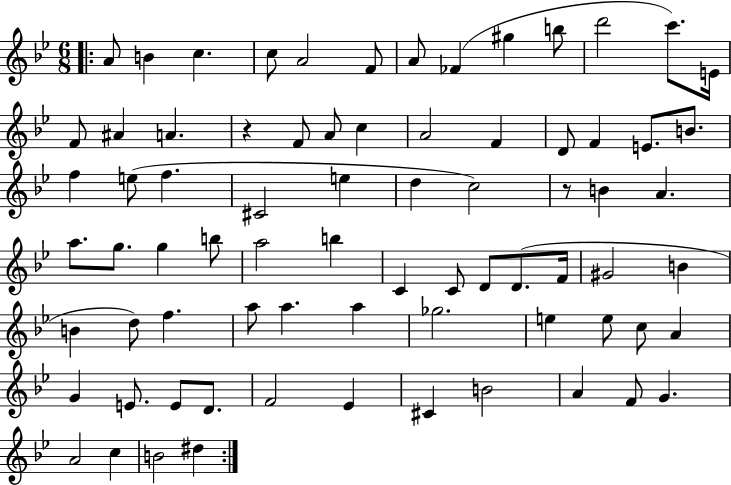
X:1
T:
M:6/8
L:1/8
K:Bb
|: A =B2 c3 | c A4 F | A (_F2 ^g2 =b | d'4 c'3/2) =E/2 |
F ^A2 =A3 | z2 F A c2 | A4 F2 | D F2 =E3/2 =B3/2 |
f2 (=e f3 | ^C4 =e2 | d2 c4) | z =B2 A3 |
a3/2 g3/2 g2 =b | a4 =b2 | C2 C D (D3/2 F/2 | ^G4 =B2 |
=B2 d) f3 | a a3 a2 | _g6 | =e2 =e c A2 |
G2 =E3/2 =E D3/2 | F4 E2 | ^C2 =B4 | A2 F G3 |
A4 c2 | =B4 ^d2 :|